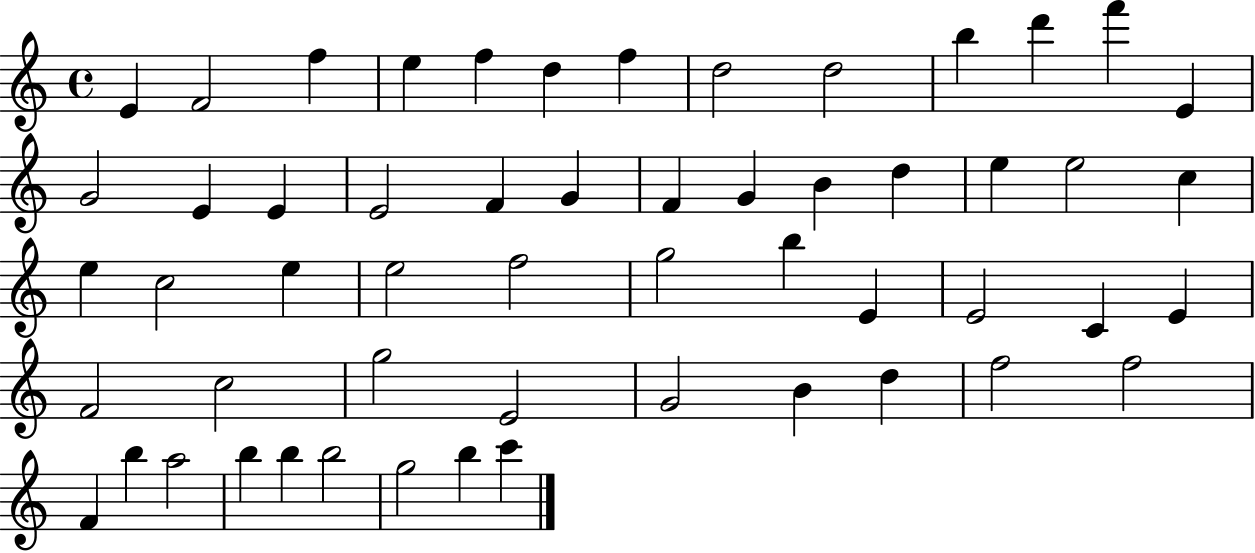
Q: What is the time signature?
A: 4/4